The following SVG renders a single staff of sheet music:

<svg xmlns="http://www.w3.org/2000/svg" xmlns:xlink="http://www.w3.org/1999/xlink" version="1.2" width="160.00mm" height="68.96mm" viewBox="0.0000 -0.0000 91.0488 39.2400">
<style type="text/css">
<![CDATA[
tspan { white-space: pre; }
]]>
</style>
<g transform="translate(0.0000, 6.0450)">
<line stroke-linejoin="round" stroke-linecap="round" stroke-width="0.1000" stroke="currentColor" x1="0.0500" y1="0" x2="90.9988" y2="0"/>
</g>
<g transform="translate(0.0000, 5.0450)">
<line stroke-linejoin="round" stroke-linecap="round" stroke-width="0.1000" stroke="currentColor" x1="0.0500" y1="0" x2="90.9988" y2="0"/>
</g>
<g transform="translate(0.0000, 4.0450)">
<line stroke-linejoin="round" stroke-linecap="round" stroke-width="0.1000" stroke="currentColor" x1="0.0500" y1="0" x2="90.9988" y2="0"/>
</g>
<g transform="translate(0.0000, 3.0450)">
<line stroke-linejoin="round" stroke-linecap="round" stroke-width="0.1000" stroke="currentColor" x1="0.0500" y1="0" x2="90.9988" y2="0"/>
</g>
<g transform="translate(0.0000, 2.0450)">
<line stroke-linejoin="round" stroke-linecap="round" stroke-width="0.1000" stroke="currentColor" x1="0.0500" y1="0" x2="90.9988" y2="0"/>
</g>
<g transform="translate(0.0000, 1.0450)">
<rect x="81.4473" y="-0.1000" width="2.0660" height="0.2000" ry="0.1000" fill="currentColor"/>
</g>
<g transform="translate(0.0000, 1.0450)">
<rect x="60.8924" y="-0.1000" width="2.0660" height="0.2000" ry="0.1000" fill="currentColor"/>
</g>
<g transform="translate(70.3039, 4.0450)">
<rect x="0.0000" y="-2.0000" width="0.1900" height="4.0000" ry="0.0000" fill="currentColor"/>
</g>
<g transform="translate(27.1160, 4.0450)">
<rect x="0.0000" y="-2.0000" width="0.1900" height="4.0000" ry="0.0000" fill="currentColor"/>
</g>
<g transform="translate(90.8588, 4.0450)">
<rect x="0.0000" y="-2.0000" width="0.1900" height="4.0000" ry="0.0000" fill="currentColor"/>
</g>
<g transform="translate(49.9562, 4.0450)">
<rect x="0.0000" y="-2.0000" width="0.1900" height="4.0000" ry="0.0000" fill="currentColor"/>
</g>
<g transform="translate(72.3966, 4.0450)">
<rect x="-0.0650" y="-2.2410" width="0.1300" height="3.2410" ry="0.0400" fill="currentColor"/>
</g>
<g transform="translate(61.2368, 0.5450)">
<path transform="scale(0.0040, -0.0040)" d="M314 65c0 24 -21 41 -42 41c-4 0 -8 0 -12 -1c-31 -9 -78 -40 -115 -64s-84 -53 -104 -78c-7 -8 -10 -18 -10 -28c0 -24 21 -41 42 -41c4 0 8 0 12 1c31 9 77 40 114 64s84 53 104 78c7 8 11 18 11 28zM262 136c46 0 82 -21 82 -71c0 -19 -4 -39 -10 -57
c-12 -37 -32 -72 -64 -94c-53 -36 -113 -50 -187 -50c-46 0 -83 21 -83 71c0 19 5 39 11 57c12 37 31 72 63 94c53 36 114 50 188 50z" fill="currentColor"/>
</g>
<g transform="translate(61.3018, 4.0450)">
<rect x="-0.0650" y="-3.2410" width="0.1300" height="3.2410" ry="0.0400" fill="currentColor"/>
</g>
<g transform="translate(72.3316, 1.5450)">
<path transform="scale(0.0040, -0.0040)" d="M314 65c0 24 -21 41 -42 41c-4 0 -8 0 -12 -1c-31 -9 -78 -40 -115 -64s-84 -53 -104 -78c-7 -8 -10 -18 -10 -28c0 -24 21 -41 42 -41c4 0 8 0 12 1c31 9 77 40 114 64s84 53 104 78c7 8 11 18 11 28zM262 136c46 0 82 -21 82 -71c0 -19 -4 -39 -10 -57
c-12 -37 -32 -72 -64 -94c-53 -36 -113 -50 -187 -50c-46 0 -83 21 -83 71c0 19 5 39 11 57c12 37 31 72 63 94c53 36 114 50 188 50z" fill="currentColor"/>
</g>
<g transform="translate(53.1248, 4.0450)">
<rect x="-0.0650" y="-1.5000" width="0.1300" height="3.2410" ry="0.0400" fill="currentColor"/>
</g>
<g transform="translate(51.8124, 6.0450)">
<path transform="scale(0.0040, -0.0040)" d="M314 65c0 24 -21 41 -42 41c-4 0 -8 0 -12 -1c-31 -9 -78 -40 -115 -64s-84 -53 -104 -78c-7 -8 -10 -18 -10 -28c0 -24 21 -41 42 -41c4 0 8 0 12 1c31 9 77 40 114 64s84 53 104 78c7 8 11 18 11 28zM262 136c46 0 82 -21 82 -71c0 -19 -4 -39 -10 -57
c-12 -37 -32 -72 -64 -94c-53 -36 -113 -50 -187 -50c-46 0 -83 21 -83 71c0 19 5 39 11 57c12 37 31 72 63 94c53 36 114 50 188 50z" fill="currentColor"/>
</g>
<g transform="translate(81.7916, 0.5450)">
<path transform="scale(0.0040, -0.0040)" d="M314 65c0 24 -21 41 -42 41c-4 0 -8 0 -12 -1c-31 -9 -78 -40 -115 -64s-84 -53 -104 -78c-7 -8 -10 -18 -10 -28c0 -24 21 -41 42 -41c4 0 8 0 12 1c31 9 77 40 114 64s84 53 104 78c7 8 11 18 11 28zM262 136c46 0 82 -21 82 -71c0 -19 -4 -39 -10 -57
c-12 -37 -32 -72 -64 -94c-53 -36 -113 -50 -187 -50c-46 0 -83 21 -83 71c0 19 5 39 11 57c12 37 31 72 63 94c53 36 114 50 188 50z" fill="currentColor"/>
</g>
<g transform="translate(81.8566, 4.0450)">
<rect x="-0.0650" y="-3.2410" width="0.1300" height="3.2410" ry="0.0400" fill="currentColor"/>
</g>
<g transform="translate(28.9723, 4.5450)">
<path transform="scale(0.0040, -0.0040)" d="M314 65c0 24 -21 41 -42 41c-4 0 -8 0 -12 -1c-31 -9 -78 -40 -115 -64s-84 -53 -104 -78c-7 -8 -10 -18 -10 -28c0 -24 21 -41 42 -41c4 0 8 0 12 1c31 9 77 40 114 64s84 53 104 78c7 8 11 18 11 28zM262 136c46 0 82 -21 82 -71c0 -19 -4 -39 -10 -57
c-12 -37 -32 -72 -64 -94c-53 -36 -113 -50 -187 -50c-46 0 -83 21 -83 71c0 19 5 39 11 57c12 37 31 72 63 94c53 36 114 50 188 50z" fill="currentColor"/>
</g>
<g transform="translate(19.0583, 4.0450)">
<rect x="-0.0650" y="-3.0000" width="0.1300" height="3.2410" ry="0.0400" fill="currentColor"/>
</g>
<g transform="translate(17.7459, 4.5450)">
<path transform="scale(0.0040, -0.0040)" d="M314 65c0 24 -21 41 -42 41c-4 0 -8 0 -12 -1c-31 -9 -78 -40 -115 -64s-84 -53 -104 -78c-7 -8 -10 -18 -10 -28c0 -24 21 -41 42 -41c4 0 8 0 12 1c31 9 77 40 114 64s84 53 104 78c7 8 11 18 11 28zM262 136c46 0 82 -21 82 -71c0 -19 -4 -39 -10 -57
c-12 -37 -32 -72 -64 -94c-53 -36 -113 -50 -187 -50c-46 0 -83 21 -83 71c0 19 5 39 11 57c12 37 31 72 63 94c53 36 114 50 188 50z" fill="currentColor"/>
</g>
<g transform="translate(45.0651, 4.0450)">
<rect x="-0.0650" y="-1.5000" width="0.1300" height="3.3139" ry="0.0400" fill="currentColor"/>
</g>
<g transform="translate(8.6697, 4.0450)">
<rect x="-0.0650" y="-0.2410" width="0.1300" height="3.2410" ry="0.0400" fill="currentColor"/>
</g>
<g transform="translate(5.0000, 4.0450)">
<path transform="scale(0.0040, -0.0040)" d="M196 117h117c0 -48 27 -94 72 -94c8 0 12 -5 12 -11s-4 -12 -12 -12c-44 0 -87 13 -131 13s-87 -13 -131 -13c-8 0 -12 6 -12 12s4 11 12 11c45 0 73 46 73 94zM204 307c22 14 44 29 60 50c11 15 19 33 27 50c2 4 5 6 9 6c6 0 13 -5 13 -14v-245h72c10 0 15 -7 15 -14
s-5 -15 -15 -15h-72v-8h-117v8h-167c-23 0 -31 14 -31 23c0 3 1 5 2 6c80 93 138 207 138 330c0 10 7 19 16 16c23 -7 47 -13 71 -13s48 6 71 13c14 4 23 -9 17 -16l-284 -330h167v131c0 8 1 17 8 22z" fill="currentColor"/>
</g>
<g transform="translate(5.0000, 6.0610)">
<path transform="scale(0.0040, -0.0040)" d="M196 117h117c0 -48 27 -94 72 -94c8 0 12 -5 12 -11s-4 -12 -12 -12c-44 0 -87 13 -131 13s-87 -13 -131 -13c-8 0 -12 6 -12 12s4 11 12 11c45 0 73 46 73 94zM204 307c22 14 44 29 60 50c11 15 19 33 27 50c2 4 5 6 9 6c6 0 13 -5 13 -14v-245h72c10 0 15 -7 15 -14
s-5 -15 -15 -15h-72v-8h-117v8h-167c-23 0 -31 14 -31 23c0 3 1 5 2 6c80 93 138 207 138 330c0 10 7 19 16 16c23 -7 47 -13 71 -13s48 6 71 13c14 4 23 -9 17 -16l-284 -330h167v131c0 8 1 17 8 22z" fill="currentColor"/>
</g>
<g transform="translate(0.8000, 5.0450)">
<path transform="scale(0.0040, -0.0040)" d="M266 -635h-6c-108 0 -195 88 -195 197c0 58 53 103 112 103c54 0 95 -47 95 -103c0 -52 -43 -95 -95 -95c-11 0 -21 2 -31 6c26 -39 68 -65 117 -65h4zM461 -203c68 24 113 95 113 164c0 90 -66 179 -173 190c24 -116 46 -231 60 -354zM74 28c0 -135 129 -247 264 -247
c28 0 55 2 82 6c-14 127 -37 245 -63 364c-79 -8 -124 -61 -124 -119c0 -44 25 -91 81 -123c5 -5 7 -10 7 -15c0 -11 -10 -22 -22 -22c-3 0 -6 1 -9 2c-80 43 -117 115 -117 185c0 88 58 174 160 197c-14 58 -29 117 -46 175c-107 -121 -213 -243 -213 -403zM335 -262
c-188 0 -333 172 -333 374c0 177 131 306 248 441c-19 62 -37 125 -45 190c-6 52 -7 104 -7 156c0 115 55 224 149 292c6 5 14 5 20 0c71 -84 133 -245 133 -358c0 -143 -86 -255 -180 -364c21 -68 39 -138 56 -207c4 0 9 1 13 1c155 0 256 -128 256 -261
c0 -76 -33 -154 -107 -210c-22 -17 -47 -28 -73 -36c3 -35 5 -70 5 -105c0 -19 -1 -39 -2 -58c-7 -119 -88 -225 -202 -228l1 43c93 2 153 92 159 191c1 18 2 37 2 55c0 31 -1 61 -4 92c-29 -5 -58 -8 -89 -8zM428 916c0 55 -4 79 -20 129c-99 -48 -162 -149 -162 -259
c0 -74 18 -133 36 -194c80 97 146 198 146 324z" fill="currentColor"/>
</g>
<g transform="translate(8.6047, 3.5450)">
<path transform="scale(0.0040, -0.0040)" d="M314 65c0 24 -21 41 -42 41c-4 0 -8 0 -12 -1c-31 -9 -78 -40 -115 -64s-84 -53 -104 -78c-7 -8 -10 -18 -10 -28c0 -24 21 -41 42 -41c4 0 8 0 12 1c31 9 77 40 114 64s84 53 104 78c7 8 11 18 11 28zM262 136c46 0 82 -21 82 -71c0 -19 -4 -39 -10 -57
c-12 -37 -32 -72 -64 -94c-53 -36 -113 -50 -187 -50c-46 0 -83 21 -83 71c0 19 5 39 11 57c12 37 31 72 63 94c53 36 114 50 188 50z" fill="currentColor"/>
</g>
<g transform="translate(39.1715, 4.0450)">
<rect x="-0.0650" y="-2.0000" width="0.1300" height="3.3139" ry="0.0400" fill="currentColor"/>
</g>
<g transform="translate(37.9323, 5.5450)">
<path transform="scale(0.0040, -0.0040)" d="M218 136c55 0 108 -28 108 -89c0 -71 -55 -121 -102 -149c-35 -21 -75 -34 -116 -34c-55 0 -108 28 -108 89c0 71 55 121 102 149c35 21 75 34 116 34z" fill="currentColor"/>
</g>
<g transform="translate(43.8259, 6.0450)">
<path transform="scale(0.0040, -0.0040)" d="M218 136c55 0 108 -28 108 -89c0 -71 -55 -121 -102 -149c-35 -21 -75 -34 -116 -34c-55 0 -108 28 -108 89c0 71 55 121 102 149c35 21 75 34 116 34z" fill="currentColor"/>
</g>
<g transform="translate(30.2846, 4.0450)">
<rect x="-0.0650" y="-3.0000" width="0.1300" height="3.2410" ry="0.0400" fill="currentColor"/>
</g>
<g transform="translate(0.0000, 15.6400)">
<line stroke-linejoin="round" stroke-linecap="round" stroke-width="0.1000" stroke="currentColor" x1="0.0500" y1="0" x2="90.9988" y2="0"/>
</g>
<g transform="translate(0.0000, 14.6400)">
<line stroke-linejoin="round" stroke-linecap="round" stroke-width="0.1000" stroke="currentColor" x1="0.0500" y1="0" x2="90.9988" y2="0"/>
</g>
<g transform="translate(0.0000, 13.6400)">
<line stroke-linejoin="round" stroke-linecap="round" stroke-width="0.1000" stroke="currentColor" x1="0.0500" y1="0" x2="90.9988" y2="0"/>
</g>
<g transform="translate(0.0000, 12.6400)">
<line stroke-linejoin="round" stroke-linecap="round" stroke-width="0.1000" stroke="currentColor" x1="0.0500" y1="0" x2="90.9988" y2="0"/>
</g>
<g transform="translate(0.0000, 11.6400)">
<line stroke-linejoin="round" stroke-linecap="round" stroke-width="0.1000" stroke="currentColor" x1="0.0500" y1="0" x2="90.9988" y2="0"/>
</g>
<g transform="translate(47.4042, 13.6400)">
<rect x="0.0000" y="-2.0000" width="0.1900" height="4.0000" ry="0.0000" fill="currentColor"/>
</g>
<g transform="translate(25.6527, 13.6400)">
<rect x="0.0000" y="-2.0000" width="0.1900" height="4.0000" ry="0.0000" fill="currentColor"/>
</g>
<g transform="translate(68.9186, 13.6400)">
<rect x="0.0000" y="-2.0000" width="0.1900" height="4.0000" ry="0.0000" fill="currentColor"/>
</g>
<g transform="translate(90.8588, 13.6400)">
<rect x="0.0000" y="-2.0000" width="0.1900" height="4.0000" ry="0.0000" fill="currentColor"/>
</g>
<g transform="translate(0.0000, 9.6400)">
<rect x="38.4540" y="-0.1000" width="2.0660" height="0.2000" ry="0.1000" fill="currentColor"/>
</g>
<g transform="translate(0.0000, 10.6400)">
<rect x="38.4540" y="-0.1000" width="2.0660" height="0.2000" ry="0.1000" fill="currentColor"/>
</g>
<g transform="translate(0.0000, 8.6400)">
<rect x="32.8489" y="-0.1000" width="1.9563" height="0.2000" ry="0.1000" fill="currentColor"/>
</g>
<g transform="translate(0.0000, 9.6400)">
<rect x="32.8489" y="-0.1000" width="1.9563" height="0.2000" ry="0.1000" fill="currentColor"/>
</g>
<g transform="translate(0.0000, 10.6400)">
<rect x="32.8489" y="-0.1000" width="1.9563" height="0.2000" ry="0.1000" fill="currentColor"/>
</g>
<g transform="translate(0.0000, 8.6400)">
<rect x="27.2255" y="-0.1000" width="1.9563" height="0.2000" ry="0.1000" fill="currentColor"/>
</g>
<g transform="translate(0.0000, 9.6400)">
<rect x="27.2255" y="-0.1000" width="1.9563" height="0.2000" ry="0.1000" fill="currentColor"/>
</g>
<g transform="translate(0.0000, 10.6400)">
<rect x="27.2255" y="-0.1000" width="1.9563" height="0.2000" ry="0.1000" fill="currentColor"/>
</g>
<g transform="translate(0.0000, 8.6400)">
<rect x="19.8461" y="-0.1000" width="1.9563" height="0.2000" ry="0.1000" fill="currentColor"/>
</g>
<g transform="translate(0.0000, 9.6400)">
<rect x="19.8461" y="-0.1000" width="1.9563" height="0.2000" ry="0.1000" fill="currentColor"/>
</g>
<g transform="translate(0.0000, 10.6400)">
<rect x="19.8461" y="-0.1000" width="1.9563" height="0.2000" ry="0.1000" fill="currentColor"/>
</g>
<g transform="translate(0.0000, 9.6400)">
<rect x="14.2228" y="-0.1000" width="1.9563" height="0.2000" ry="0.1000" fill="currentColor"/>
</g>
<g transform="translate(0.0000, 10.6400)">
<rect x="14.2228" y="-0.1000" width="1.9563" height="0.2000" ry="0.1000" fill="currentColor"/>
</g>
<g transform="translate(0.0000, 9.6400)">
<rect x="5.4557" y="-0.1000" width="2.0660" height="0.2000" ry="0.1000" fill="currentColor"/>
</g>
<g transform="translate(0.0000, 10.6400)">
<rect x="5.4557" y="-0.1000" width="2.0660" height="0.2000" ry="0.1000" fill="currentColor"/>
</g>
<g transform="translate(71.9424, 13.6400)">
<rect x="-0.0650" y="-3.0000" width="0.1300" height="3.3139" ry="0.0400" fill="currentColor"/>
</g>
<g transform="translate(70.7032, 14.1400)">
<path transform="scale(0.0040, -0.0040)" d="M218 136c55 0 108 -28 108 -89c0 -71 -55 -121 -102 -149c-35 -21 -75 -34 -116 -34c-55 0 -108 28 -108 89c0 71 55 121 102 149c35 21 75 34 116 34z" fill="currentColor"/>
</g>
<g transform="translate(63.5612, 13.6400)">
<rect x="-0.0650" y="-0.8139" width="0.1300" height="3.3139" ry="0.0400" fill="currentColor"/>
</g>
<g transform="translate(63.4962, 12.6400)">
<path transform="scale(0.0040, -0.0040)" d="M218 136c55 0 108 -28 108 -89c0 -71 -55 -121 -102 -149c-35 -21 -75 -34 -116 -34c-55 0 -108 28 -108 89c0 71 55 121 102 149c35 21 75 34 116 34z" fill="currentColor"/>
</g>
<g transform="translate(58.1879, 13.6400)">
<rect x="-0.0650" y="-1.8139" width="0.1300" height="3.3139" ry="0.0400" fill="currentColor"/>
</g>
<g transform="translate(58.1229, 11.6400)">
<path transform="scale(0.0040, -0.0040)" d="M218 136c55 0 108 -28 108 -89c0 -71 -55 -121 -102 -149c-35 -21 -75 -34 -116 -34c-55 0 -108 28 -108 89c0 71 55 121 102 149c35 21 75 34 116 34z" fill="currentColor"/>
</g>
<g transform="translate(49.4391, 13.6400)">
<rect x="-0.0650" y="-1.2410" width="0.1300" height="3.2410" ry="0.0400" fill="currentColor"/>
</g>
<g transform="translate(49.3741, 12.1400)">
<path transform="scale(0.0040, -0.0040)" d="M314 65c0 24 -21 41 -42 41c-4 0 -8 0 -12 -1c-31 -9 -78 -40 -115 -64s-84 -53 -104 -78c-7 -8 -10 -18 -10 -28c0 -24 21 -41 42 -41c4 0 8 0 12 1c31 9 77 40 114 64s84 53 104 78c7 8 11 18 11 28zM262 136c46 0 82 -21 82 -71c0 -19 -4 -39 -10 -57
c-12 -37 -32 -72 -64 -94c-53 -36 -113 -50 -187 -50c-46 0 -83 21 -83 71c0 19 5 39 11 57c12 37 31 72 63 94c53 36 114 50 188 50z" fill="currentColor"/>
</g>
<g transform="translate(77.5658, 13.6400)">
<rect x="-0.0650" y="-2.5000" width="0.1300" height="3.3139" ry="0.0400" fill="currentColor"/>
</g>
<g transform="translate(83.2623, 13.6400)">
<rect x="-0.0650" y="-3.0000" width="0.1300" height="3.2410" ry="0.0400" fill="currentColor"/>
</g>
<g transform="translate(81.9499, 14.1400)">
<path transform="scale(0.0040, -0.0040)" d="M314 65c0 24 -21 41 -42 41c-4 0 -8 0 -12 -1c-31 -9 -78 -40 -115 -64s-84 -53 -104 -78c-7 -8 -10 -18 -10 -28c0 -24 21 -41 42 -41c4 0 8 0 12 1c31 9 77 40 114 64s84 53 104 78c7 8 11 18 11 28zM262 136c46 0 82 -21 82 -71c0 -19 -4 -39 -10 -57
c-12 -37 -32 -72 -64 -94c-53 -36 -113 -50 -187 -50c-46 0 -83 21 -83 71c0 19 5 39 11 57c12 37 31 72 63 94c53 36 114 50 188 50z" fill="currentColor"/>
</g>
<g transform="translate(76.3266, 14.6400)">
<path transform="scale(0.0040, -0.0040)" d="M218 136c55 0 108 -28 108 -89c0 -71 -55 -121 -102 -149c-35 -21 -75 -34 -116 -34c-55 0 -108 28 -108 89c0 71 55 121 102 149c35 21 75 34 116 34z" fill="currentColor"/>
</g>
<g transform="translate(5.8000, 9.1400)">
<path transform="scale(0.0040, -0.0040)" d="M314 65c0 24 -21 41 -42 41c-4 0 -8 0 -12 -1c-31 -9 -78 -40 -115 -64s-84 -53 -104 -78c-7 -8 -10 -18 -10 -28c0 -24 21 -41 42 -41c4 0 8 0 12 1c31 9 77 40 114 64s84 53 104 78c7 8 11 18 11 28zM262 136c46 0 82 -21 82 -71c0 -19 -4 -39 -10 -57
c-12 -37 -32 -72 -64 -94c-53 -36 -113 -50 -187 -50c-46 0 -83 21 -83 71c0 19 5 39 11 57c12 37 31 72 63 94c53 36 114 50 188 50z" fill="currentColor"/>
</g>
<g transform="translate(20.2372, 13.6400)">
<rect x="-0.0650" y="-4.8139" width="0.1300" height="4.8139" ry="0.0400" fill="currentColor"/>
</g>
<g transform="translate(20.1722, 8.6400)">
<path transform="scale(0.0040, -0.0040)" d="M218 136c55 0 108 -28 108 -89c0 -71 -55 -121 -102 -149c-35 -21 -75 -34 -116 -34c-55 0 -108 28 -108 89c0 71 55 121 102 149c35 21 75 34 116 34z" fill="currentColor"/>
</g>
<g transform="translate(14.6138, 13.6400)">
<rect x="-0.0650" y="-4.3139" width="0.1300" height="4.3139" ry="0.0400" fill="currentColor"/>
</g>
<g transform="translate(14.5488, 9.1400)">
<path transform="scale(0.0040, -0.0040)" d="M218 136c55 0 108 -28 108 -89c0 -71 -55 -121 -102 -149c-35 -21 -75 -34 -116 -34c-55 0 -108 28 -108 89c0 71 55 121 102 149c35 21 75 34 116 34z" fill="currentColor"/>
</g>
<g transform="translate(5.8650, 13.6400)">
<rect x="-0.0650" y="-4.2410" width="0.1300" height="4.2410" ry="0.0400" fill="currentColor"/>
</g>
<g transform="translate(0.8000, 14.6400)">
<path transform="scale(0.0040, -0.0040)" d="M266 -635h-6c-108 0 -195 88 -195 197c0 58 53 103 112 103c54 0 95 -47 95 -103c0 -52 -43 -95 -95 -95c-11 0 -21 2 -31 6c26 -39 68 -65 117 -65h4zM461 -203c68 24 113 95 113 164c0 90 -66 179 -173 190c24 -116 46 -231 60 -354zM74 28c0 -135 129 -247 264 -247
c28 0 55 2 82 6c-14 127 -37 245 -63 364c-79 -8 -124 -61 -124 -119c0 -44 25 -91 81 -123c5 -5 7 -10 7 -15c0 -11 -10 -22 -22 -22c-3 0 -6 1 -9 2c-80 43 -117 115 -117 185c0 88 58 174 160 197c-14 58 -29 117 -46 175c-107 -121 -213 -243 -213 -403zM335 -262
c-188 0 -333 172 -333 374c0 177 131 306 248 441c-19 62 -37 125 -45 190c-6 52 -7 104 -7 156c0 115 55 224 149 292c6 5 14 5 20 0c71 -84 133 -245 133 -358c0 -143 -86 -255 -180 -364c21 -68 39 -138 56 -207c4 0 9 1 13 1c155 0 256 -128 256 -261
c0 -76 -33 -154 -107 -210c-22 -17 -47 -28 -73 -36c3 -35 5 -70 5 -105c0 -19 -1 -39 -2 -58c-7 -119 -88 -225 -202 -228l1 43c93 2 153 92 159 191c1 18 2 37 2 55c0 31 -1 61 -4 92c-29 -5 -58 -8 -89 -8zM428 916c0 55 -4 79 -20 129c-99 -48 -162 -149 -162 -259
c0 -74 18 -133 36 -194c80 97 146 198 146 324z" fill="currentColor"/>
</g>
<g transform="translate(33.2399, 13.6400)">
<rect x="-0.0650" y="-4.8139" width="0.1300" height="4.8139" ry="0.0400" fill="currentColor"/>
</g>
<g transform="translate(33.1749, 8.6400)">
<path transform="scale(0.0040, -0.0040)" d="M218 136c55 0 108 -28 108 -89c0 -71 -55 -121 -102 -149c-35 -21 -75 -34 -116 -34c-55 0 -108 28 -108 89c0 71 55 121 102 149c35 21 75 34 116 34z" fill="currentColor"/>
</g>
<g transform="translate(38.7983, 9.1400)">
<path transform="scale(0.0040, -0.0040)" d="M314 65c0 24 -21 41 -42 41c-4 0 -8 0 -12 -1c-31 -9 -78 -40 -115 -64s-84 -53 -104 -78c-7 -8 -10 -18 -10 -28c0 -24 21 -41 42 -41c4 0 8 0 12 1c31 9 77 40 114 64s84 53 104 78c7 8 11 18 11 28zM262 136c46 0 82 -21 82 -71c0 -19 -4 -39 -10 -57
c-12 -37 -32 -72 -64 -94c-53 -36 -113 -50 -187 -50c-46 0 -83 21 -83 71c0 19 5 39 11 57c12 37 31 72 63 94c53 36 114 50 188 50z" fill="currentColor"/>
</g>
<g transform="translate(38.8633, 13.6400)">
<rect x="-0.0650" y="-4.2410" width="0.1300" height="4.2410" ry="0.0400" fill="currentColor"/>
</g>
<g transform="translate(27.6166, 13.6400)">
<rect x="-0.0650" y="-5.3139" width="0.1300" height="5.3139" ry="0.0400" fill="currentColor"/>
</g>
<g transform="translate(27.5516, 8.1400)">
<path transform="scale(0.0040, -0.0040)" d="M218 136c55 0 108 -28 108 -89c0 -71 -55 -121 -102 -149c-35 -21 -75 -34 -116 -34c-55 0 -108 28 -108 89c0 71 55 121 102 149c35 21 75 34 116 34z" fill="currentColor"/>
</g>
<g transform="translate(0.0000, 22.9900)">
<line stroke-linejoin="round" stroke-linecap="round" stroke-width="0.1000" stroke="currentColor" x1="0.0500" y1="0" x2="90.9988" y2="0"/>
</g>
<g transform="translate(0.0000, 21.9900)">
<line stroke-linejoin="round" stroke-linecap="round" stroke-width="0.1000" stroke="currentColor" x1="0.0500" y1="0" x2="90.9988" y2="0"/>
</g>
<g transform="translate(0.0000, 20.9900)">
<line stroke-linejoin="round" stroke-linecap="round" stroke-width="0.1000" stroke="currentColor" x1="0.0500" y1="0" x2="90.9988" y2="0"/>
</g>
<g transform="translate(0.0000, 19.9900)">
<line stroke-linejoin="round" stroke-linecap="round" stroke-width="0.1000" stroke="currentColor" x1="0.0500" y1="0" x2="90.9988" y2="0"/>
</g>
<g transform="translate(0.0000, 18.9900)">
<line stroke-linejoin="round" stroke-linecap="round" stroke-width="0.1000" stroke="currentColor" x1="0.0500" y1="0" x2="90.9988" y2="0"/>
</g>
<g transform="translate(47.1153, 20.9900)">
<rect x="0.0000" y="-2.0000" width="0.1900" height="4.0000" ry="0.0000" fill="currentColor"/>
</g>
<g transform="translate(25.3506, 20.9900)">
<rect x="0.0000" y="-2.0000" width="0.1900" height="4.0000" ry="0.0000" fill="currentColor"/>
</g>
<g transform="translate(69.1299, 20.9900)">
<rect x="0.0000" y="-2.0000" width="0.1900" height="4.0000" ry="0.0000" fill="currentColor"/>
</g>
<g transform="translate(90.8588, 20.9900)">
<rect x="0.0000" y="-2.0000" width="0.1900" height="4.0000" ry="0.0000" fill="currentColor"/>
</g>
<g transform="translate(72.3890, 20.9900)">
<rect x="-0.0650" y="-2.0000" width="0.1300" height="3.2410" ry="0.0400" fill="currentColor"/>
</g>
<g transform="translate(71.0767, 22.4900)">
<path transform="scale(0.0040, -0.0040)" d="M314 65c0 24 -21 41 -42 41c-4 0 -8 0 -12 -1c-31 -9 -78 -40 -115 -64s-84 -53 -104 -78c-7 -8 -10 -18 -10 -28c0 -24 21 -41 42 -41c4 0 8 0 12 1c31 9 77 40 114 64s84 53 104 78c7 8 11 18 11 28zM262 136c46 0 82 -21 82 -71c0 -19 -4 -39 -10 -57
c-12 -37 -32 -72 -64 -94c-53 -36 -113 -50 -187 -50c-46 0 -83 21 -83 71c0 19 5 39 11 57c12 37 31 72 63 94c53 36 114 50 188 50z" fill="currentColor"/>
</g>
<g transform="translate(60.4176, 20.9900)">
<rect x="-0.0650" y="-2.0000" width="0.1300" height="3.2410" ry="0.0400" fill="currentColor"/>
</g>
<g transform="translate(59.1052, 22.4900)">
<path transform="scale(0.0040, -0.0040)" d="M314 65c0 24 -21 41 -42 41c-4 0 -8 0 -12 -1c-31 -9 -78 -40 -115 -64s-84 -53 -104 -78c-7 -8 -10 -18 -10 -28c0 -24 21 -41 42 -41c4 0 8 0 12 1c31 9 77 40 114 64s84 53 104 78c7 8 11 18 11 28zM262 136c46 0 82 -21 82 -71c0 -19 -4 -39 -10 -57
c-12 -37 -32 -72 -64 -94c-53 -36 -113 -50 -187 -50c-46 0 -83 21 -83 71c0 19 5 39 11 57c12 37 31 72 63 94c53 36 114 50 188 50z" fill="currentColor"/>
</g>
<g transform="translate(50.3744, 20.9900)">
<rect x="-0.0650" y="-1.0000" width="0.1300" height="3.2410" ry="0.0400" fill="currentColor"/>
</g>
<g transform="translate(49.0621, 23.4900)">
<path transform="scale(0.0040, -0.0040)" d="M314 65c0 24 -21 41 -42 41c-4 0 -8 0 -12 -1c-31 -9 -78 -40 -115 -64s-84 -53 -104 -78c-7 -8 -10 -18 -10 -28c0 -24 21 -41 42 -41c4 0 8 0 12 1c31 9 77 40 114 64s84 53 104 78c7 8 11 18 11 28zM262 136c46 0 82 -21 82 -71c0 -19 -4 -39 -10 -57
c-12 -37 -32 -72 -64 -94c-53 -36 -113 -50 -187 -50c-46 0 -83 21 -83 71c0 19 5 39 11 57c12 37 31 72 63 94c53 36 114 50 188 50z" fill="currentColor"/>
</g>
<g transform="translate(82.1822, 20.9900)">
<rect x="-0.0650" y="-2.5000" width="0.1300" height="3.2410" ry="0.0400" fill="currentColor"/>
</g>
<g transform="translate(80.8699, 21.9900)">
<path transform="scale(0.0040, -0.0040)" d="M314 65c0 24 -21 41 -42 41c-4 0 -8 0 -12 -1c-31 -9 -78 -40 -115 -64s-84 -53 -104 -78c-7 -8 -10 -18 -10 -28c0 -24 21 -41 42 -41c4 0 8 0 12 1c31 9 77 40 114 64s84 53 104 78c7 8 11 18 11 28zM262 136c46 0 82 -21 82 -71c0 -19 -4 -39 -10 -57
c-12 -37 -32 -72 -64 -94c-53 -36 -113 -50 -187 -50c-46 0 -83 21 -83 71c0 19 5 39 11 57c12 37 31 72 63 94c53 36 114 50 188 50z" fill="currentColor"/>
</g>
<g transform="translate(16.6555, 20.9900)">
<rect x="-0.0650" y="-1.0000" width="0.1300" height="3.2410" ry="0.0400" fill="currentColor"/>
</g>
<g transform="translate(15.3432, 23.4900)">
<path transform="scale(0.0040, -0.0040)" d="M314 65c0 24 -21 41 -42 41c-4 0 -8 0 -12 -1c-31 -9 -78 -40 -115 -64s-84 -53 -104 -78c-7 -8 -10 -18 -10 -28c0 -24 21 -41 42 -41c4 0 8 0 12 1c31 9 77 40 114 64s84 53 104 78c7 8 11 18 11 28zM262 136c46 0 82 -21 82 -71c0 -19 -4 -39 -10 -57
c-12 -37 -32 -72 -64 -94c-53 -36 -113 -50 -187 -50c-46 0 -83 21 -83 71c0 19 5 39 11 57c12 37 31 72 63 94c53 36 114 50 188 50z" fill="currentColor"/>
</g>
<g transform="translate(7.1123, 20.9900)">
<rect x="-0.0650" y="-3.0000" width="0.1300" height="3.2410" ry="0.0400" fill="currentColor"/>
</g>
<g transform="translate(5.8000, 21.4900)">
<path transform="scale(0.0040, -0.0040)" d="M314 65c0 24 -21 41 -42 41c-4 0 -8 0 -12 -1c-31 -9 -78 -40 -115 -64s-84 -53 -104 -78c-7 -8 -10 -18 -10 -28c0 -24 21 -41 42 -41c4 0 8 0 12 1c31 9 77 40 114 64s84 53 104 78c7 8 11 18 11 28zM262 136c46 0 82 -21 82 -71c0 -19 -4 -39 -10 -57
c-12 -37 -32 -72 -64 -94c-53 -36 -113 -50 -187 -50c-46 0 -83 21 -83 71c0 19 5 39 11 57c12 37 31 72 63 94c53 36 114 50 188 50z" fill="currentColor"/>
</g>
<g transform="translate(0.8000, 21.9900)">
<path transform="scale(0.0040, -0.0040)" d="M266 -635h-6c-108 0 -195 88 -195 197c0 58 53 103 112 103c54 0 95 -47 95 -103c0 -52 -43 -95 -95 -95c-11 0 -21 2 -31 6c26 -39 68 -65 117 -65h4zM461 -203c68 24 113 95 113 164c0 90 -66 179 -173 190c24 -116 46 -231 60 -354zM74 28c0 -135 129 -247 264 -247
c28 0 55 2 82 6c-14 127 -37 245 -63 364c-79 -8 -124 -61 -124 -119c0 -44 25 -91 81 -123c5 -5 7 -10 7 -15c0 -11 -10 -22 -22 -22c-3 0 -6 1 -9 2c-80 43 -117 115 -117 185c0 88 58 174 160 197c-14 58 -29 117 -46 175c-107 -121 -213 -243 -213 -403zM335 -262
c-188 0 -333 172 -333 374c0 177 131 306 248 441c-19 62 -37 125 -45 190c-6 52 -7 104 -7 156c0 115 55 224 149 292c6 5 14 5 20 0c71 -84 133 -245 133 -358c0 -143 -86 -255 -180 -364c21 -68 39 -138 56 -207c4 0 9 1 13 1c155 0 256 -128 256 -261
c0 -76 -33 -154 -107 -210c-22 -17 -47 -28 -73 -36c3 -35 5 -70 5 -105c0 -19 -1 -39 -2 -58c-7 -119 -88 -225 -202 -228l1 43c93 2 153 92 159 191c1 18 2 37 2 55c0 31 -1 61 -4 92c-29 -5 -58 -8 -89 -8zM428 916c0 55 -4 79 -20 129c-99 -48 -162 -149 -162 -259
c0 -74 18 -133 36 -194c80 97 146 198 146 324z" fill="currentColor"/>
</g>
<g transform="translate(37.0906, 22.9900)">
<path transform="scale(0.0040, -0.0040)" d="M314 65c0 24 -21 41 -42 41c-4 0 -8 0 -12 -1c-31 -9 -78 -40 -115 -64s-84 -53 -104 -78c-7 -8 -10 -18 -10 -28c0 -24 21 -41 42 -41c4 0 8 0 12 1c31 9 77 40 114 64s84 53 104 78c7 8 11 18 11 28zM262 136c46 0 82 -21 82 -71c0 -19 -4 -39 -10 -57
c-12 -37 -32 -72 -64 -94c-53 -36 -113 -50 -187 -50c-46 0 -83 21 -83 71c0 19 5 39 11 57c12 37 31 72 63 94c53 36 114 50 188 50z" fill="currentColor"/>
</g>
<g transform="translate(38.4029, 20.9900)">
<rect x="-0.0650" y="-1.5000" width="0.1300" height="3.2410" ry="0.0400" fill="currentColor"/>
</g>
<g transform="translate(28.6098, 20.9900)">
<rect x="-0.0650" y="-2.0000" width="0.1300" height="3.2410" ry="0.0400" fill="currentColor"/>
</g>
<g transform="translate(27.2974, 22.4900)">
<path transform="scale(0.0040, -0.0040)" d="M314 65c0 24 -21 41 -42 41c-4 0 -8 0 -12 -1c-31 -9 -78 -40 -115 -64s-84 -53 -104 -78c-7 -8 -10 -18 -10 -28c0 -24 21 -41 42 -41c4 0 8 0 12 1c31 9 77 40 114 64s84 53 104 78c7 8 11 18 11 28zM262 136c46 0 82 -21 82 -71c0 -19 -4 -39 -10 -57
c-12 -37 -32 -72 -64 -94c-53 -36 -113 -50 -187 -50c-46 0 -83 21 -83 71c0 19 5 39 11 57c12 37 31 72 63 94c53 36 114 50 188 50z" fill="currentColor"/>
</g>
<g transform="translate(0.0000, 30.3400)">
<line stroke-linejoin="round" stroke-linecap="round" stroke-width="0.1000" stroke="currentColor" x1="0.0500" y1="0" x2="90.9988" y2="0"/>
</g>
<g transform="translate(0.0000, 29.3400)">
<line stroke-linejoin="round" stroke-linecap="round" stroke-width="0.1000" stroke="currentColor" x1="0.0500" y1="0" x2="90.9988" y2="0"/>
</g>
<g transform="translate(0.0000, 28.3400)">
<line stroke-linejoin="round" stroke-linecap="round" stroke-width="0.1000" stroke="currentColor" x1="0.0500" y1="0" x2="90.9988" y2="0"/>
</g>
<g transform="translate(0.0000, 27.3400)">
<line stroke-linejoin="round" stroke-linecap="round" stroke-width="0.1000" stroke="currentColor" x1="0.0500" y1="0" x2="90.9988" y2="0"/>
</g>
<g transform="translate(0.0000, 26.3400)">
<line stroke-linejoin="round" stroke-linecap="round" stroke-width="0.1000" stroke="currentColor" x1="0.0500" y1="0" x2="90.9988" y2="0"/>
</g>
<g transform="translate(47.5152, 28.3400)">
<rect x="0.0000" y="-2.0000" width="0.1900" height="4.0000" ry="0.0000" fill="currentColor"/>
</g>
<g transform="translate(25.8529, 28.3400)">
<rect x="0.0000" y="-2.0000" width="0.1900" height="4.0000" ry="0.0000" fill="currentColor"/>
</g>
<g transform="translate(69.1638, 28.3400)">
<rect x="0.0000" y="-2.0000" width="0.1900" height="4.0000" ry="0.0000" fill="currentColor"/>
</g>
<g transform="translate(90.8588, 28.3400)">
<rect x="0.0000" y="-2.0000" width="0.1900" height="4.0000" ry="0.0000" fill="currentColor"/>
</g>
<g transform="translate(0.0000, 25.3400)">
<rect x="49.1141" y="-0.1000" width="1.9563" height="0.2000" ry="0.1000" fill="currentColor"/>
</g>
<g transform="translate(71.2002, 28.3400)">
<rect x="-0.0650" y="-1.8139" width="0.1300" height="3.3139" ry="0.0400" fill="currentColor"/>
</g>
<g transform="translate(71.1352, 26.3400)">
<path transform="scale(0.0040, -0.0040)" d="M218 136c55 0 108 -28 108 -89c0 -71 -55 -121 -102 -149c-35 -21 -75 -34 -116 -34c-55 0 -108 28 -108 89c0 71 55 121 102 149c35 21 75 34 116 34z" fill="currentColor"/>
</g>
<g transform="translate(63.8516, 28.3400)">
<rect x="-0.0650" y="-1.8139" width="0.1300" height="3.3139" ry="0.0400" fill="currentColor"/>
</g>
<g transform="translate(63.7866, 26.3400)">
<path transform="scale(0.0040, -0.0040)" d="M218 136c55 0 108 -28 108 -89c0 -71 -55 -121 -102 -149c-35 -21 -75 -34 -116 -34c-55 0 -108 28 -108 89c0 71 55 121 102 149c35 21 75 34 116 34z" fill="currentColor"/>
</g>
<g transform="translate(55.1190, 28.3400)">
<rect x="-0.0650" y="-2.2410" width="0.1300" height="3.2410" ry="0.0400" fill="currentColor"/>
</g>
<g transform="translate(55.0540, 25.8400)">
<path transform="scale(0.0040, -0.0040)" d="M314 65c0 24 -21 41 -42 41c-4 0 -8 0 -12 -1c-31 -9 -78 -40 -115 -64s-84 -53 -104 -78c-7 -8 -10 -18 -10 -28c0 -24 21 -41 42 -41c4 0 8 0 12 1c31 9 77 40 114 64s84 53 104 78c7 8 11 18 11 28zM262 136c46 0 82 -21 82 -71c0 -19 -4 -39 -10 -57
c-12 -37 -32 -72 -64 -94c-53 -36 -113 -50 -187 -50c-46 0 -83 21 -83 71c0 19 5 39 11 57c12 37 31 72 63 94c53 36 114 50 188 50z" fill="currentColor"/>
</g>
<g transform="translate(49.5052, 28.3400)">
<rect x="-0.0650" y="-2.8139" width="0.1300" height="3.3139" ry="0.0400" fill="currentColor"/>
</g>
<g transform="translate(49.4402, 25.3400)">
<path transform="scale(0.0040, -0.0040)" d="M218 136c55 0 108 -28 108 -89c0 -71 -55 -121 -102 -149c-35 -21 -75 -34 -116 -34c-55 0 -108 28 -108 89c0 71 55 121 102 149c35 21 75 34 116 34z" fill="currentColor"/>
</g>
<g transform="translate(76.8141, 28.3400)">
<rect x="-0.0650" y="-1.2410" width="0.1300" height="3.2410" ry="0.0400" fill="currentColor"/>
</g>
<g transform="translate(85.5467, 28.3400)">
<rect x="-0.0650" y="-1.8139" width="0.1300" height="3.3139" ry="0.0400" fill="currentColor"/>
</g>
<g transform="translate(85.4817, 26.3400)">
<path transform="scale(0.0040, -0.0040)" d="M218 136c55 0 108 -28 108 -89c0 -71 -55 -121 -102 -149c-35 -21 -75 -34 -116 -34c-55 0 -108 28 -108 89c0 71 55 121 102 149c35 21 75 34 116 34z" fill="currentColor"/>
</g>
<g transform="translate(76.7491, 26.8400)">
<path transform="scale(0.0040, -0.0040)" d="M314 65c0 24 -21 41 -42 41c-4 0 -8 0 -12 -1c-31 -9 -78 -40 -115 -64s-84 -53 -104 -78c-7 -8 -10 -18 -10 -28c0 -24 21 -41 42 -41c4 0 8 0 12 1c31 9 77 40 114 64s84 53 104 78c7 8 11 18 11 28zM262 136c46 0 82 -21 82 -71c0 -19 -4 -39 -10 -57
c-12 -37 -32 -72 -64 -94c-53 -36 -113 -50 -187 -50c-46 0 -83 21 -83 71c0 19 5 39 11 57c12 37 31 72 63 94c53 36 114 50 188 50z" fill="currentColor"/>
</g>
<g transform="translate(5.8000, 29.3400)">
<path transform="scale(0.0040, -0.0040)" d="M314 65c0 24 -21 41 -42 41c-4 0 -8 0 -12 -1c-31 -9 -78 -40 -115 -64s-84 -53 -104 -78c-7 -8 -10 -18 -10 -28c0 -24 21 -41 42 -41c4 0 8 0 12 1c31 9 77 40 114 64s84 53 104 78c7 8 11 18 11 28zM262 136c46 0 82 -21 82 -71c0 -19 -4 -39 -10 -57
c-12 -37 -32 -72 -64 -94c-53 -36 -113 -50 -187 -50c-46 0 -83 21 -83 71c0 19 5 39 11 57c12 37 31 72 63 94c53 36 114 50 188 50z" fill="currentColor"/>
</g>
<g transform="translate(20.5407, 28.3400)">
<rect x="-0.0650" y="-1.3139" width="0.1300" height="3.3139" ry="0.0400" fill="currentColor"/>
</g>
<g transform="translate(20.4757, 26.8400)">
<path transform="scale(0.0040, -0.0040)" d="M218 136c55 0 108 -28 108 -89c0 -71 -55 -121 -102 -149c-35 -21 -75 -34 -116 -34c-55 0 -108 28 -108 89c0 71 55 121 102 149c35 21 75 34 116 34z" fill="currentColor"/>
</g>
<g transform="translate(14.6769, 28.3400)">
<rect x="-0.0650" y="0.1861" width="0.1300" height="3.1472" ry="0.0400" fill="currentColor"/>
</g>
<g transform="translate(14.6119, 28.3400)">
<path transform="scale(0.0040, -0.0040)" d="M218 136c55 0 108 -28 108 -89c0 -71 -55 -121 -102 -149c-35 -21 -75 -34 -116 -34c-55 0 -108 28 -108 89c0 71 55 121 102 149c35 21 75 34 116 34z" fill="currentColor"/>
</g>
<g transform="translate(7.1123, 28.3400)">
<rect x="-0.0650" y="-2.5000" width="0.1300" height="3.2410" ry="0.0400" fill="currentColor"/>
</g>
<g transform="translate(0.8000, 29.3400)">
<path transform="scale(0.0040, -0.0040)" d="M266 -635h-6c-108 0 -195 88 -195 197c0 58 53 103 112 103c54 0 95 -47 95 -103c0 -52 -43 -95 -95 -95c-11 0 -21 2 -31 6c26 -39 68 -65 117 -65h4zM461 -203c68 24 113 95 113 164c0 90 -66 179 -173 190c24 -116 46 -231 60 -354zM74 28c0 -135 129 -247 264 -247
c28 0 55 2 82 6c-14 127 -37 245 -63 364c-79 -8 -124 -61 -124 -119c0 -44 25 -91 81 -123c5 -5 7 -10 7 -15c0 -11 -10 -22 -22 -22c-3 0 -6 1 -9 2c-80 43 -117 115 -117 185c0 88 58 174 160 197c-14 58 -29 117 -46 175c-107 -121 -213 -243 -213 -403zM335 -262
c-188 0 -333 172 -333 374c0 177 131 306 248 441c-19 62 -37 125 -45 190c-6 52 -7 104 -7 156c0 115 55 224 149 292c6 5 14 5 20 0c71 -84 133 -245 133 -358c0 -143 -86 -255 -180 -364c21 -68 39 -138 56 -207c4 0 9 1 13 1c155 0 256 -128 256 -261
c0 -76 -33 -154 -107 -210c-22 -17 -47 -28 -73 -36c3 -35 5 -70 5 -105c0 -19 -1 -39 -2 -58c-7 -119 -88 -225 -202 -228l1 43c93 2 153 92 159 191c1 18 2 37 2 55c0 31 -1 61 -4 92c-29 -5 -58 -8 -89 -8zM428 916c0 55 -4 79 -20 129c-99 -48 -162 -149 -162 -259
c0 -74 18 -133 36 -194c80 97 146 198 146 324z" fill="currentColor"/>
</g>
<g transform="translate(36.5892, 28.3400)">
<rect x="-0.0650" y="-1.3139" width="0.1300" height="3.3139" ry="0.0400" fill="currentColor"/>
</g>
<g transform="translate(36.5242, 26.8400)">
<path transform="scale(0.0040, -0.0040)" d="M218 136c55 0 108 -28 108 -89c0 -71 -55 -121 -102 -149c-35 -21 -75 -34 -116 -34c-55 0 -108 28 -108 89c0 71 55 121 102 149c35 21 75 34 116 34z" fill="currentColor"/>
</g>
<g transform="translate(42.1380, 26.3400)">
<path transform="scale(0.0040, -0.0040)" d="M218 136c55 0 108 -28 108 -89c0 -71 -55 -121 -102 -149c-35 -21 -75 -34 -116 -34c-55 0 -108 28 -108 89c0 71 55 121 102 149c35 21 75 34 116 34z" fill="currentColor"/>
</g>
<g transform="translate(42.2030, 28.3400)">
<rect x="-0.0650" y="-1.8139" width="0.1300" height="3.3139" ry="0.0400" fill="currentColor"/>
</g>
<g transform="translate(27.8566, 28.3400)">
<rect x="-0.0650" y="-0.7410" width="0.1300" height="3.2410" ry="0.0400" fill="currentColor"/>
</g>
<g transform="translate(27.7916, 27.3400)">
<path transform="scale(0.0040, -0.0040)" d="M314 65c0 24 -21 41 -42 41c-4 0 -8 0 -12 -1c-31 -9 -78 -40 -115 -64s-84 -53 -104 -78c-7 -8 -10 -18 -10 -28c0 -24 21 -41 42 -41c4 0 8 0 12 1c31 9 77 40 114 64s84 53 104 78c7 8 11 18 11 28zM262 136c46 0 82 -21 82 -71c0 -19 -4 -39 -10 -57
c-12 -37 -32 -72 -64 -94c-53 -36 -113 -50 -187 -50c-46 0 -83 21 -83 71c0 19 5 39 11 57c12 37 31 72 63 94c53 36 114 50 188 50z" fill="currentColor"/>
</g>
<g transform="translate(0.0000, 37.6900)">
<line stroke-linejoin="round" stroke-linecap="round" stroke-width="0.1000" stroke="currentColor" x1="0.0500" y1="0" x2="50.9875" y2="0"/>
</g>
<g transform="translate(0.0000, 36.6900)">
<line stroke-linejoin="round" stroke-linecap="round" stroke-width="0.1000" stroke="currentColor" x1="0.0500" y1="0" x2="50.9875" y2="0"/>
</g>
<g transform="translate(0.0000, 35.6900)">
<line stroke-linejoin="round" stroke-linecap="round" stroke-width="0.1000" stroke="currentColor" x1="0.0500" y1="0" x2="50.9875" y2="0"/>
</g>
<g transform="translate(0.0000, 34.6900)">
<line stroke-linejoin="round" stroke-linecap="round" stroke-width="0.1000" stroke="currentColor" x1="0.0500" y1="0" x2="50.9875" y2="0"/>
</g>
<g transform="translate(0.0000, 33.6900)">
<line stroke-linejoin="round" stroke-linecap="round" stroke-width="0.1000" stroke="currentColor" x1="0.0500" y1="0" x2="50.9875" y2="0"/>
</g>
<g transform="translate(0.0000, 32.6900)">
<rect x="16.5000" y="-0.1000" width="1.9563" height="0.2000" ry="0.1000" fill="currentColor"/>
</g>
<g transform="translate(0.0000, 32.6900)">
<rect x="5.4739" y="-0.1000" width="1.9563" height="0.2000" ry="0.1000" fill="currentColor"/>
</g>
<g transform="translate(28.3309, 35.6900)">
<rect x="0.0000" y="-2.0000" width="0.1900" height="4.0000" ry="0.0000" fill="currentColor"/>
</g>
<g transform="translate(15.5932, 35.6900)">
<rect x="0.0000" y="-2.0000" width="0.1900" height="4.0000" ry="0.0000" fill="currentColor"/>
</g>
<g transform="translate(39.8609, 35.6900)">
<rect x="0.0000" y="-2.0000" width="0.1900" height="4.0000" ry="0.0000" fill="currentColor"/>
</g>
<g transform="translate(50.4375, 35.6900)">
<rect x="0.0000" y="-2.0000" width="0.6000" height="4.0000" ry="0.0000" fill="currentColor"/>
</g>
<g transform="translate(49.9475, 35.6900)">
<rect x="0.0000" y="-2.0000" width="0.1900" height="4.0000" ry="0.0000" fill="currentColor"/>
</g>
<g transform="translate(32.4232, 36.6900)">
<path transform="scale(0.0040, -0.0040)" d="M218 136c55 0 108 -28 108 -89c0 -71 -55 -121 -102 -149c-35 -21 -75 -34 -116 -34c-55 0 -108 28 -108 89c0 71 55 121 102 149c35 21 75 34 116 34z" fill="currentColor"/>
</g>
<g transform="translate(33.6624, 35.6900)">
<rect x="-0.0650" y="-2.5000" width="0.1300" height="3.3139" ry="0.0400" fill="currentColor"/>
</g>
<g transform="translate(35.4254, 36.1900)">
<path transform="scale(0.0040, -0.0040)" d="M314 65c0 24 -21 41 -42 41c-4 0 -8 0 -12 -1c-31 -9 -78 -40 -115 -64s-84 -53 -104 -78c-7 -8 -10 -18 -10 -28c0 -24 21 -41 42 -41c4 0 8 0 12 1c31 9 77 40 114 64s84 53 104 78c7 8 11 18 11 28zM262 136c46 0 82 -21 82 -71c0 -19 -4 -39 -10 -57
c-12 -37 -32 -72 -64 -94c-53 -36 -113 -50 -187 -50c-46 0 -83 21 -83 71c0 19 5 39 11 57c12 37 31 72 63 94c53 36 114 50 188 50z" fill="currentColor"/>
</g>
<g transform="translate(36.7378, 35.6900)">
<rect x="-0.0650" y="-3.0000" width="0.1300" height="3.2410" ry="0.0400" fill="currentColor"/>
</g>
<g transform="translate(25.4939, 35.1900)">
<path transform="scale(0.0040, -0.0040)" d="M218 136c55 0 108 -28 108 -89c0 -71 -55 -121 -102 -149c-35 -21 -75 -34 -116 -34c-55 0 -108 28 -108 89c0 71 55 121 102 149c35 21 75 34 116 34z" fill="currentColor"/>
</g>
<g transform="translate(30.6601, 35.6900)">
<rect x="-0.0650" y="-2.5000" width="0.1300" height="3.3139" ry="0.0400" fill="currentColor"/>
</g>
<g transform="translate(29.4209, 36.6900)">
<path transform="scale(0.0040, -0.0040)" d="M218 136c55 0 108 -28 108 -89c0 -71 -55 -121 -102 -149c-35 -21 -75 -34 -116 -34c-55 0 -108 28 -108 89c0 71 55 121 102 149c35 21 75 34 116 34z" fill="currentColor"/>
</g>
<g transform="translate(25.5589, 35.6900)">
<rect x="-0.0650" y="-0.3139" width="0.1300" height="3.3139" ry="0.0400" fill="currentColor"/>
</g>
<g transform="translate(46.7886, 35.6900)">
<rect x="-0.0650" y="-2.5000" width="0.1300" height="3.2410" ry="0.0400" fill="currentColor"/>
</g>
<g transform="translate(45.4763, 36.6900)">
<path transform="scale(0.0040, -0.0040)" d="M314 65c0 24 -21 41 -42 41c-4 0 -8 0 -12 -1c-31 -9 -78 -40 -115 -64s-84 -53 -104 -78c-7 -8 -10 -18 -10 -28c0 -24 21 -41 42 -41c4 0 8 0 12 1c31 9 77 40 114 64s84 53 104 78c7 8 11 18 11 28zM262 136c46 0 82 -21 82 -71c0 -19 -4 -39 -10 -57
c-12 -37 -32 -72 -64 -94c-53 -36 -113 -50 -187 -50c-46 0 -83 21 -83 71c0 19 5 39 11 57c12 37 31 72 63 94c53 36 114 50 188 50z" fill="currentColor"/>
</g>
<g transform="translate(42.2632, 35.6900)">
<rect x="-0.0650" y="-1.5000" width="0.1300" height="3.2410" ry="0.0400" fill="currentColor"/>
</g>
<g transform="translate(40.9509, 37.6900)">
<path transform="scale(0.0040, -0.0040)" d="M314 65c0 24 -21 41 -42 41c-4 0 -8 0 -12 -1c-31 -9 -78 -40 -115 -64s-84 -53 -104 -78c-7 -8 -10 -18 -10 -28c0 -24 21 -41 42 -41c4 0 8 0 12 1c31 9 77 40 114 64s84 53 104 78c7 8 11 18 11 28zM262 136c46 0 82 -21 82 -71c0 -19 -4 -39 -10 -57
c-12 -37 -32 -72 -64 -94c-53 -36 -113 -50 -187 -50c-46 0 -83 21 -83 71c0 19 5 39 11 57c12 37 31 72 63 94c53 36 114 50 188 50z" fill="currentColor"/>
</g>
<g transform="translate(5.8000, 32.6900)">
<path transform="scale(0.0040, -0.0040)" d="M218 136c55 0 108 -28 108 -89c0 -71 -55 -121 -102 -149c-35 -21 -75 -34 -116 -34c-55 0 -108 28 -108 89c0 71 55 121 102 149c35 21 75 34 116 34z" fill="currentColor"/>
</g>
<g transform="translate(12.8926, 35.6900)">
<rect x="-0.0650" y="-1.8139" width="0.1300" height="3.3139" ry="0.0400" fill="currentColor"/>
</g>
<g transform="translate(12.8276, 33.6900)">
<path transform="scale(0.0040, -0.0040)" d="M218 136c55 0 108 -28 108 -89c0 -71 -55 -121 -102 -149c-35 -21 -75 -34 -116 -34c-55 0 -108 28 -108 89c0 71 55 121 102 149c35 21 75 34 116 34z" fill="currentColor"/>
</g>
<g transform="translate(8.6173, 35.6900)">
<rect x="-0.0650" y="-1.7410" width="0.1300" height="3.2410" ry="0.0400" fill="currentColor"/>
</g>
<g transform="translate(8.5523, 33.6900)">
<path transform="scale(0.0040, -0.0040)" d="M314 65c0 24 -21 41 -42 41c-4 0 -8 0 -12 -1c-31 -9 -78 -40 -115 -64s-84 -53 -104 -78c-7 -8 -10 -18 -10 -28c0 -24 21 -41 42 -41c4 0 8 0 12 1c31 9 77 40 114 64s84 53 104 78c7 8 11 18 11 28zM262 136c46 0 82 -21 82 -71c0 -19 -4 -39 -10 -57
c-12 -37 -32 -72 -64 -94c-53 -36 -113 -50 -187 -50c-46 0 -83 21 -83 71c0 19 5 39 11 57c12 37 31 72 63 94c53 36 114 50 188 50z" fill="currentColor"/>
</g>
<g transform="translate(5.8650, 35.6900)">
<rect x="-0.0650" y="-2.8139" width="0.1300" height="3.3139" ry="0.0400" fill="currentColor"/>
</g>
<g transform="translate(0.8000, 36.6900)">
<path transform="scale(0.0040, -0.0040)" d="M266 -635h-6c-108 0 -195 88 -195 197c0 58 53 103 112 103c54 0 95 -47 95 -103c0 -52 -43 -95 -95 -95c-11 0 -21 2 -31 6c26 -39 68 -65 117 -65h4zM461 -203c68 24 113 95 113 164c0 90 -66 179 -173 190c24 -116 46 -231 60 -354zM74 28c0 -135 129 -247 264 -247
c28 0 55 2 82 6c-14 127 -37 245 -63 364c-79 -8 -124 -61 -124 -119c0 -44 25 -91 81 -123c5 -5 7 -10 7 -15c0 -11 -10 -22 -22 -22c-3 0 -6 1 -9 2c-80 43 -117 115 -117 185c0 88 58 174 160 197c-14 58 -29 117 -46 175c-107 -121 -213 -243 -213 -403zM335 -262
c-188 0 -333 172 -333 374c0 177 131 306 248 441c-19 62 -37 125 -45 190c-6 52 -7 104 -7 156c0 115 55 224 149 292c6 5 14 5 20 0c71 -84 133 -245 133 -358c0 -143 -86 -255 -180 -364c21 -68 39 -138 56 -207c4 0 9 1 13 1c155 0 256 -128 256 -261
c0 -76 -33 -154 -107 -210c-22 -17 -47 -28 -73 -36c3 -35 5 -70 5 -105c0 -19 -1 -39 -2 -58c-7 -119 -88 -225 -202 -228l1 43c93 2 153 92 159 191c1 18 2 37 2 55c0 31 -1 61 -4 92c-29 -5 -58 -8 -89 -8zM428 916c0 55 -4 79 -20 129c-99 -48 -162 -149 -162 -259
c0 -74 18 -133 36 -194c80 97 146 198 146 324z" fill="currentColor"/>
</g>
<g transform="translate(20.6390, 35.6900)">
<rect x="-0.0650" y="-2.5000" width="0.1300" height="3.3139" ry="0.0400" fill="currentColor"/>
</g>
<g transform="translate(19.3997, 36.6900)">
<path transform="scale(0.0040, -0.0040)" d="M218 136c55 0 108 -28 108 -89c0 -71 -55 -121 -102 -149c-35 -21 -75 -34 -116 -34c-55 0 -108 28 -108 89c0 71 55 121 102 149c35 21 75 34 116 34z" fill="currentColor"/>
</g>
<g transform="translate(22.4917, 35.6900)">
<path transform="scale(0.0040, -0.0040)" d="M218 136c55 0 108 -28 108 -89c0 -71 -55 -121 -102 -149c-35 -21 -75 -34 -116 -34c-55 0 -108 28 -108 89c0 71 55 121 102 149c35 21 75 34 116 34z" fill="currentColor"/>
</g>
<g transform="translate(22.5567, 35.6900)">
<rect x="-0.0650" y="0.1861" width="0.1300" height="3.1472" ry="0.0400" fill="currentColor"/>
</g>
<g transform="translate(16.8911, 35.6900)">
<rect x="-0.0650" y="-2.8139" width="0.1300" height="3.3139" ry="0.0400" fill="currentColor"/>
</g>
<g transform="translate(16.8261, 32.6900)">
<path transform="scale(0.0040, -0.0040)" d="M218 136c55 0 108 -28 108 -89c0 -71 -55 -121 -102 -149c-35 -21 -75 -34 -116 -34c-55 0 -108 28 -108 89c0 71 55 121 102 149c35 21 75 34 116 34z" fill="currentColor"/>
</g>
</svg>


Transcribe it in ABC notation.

X:1
T:
M:4/4
L:1/8
K:C
c4 A4 | A4 F2 E2 | E4 b4 | g4 b4 |
d'4 d'2 e'2 | f'2 e'2 d'4 | e4 f2 d2 | A2 G2 A4 |
A4 D4 | F4 E4 | D4 F4 | F4 G4 |
G4 B2 e2 | d4 e2 f2 | a2 g4 f2 | f2 e4 f2 |
a2 f4 f2 | a2 G2 B2 c2 | G2 G2 A4 | E4 G4 |]